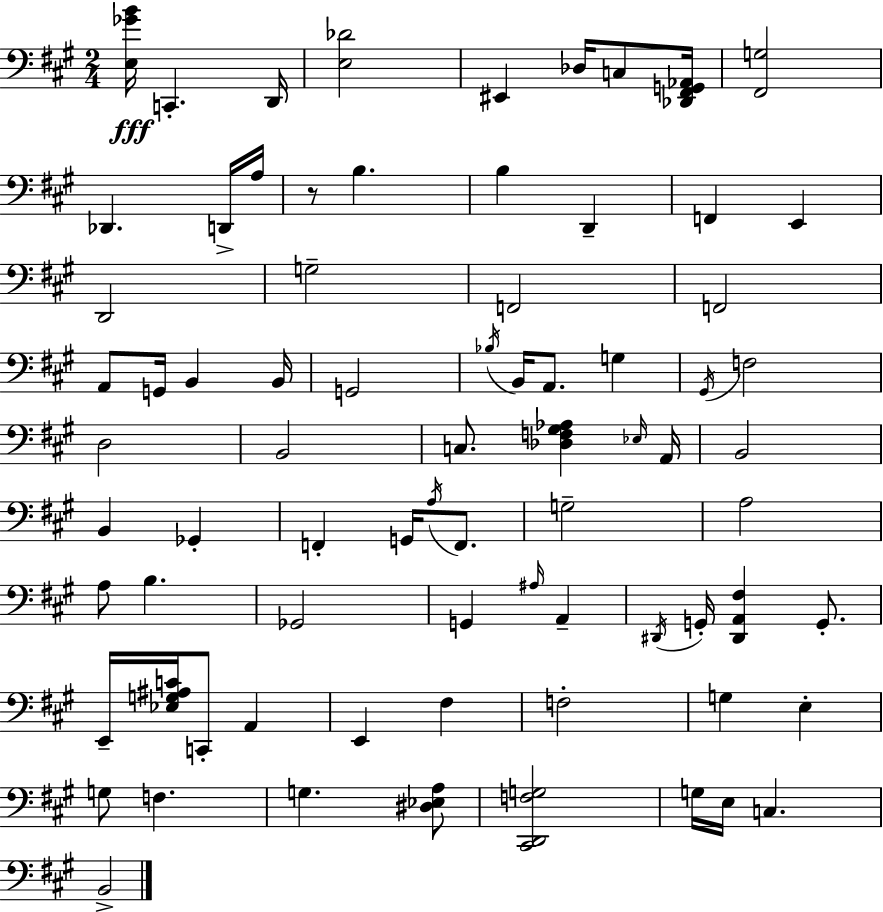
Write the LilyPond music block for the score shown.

{
  \clef bass
  \numericTimeSignature
  \time 2/4
  \key a \major
  <e ges' b'>16\fff c,4.-. d,16 | <e des'>2 | eis,4 des16 c8 <des, fis, g, aes,>16 | <fis, g>2 | \break des,4. d,16-> a16 | r8 b4. | b4 d,4-- | f,4 e,4 | \break d,2 | g2-- | f,2 | f,2 | \break a,8 g,16 b,4 b,16 | g,2 | \acciaccatura { bes16 } b,16 a,8. g4 | \acciaccatura { gis,16 } f2 | \break d2 | b,2 | c8. <des f gis aes>4 \grace { ees16 } a,16 | b,2 | \break b,4 ges,4-. | f,4-. g,16 \acciaccatura { a16 } f,8. | g2-- | a2 | \break a8 b4. | ges,2 | g,4 \grace { ais16 } a,4-- | \acciaccatura { dis,16 } g,16-. <dis, a, fis>4 g,8.-. | \break e,16-- <ees g ais c'>16 c,8-. a,4 | e,4 fis4 | f2-. | g4 e4-. | \break g8 f4. | g4. <dis ees a>8 | <cis, d, f g>2 | g16 e16 c4. | \break b,2-> | \bar "|."
}